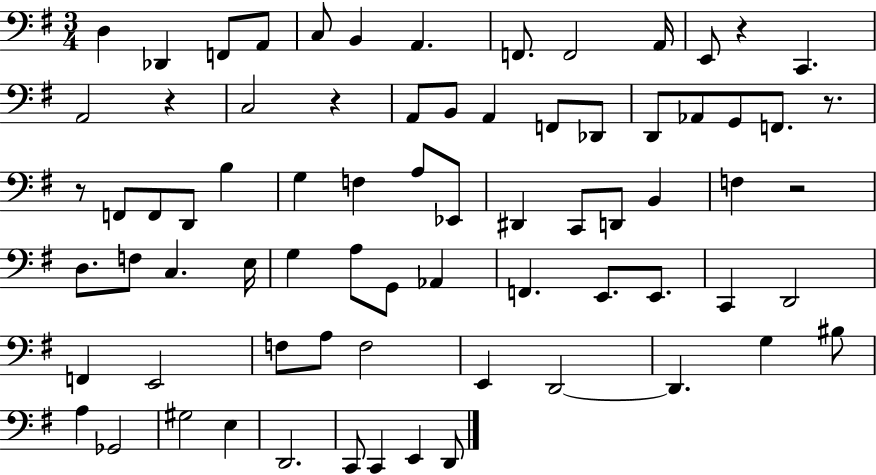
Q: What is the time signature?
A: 3/4